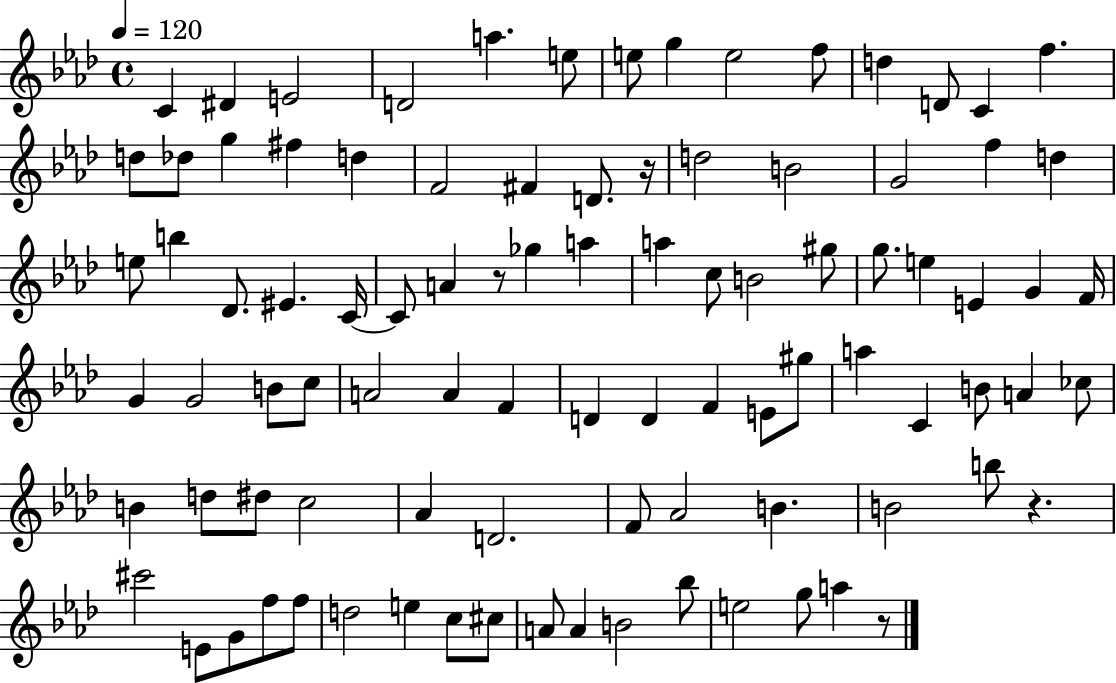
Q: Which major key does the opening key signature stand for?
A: Ab major